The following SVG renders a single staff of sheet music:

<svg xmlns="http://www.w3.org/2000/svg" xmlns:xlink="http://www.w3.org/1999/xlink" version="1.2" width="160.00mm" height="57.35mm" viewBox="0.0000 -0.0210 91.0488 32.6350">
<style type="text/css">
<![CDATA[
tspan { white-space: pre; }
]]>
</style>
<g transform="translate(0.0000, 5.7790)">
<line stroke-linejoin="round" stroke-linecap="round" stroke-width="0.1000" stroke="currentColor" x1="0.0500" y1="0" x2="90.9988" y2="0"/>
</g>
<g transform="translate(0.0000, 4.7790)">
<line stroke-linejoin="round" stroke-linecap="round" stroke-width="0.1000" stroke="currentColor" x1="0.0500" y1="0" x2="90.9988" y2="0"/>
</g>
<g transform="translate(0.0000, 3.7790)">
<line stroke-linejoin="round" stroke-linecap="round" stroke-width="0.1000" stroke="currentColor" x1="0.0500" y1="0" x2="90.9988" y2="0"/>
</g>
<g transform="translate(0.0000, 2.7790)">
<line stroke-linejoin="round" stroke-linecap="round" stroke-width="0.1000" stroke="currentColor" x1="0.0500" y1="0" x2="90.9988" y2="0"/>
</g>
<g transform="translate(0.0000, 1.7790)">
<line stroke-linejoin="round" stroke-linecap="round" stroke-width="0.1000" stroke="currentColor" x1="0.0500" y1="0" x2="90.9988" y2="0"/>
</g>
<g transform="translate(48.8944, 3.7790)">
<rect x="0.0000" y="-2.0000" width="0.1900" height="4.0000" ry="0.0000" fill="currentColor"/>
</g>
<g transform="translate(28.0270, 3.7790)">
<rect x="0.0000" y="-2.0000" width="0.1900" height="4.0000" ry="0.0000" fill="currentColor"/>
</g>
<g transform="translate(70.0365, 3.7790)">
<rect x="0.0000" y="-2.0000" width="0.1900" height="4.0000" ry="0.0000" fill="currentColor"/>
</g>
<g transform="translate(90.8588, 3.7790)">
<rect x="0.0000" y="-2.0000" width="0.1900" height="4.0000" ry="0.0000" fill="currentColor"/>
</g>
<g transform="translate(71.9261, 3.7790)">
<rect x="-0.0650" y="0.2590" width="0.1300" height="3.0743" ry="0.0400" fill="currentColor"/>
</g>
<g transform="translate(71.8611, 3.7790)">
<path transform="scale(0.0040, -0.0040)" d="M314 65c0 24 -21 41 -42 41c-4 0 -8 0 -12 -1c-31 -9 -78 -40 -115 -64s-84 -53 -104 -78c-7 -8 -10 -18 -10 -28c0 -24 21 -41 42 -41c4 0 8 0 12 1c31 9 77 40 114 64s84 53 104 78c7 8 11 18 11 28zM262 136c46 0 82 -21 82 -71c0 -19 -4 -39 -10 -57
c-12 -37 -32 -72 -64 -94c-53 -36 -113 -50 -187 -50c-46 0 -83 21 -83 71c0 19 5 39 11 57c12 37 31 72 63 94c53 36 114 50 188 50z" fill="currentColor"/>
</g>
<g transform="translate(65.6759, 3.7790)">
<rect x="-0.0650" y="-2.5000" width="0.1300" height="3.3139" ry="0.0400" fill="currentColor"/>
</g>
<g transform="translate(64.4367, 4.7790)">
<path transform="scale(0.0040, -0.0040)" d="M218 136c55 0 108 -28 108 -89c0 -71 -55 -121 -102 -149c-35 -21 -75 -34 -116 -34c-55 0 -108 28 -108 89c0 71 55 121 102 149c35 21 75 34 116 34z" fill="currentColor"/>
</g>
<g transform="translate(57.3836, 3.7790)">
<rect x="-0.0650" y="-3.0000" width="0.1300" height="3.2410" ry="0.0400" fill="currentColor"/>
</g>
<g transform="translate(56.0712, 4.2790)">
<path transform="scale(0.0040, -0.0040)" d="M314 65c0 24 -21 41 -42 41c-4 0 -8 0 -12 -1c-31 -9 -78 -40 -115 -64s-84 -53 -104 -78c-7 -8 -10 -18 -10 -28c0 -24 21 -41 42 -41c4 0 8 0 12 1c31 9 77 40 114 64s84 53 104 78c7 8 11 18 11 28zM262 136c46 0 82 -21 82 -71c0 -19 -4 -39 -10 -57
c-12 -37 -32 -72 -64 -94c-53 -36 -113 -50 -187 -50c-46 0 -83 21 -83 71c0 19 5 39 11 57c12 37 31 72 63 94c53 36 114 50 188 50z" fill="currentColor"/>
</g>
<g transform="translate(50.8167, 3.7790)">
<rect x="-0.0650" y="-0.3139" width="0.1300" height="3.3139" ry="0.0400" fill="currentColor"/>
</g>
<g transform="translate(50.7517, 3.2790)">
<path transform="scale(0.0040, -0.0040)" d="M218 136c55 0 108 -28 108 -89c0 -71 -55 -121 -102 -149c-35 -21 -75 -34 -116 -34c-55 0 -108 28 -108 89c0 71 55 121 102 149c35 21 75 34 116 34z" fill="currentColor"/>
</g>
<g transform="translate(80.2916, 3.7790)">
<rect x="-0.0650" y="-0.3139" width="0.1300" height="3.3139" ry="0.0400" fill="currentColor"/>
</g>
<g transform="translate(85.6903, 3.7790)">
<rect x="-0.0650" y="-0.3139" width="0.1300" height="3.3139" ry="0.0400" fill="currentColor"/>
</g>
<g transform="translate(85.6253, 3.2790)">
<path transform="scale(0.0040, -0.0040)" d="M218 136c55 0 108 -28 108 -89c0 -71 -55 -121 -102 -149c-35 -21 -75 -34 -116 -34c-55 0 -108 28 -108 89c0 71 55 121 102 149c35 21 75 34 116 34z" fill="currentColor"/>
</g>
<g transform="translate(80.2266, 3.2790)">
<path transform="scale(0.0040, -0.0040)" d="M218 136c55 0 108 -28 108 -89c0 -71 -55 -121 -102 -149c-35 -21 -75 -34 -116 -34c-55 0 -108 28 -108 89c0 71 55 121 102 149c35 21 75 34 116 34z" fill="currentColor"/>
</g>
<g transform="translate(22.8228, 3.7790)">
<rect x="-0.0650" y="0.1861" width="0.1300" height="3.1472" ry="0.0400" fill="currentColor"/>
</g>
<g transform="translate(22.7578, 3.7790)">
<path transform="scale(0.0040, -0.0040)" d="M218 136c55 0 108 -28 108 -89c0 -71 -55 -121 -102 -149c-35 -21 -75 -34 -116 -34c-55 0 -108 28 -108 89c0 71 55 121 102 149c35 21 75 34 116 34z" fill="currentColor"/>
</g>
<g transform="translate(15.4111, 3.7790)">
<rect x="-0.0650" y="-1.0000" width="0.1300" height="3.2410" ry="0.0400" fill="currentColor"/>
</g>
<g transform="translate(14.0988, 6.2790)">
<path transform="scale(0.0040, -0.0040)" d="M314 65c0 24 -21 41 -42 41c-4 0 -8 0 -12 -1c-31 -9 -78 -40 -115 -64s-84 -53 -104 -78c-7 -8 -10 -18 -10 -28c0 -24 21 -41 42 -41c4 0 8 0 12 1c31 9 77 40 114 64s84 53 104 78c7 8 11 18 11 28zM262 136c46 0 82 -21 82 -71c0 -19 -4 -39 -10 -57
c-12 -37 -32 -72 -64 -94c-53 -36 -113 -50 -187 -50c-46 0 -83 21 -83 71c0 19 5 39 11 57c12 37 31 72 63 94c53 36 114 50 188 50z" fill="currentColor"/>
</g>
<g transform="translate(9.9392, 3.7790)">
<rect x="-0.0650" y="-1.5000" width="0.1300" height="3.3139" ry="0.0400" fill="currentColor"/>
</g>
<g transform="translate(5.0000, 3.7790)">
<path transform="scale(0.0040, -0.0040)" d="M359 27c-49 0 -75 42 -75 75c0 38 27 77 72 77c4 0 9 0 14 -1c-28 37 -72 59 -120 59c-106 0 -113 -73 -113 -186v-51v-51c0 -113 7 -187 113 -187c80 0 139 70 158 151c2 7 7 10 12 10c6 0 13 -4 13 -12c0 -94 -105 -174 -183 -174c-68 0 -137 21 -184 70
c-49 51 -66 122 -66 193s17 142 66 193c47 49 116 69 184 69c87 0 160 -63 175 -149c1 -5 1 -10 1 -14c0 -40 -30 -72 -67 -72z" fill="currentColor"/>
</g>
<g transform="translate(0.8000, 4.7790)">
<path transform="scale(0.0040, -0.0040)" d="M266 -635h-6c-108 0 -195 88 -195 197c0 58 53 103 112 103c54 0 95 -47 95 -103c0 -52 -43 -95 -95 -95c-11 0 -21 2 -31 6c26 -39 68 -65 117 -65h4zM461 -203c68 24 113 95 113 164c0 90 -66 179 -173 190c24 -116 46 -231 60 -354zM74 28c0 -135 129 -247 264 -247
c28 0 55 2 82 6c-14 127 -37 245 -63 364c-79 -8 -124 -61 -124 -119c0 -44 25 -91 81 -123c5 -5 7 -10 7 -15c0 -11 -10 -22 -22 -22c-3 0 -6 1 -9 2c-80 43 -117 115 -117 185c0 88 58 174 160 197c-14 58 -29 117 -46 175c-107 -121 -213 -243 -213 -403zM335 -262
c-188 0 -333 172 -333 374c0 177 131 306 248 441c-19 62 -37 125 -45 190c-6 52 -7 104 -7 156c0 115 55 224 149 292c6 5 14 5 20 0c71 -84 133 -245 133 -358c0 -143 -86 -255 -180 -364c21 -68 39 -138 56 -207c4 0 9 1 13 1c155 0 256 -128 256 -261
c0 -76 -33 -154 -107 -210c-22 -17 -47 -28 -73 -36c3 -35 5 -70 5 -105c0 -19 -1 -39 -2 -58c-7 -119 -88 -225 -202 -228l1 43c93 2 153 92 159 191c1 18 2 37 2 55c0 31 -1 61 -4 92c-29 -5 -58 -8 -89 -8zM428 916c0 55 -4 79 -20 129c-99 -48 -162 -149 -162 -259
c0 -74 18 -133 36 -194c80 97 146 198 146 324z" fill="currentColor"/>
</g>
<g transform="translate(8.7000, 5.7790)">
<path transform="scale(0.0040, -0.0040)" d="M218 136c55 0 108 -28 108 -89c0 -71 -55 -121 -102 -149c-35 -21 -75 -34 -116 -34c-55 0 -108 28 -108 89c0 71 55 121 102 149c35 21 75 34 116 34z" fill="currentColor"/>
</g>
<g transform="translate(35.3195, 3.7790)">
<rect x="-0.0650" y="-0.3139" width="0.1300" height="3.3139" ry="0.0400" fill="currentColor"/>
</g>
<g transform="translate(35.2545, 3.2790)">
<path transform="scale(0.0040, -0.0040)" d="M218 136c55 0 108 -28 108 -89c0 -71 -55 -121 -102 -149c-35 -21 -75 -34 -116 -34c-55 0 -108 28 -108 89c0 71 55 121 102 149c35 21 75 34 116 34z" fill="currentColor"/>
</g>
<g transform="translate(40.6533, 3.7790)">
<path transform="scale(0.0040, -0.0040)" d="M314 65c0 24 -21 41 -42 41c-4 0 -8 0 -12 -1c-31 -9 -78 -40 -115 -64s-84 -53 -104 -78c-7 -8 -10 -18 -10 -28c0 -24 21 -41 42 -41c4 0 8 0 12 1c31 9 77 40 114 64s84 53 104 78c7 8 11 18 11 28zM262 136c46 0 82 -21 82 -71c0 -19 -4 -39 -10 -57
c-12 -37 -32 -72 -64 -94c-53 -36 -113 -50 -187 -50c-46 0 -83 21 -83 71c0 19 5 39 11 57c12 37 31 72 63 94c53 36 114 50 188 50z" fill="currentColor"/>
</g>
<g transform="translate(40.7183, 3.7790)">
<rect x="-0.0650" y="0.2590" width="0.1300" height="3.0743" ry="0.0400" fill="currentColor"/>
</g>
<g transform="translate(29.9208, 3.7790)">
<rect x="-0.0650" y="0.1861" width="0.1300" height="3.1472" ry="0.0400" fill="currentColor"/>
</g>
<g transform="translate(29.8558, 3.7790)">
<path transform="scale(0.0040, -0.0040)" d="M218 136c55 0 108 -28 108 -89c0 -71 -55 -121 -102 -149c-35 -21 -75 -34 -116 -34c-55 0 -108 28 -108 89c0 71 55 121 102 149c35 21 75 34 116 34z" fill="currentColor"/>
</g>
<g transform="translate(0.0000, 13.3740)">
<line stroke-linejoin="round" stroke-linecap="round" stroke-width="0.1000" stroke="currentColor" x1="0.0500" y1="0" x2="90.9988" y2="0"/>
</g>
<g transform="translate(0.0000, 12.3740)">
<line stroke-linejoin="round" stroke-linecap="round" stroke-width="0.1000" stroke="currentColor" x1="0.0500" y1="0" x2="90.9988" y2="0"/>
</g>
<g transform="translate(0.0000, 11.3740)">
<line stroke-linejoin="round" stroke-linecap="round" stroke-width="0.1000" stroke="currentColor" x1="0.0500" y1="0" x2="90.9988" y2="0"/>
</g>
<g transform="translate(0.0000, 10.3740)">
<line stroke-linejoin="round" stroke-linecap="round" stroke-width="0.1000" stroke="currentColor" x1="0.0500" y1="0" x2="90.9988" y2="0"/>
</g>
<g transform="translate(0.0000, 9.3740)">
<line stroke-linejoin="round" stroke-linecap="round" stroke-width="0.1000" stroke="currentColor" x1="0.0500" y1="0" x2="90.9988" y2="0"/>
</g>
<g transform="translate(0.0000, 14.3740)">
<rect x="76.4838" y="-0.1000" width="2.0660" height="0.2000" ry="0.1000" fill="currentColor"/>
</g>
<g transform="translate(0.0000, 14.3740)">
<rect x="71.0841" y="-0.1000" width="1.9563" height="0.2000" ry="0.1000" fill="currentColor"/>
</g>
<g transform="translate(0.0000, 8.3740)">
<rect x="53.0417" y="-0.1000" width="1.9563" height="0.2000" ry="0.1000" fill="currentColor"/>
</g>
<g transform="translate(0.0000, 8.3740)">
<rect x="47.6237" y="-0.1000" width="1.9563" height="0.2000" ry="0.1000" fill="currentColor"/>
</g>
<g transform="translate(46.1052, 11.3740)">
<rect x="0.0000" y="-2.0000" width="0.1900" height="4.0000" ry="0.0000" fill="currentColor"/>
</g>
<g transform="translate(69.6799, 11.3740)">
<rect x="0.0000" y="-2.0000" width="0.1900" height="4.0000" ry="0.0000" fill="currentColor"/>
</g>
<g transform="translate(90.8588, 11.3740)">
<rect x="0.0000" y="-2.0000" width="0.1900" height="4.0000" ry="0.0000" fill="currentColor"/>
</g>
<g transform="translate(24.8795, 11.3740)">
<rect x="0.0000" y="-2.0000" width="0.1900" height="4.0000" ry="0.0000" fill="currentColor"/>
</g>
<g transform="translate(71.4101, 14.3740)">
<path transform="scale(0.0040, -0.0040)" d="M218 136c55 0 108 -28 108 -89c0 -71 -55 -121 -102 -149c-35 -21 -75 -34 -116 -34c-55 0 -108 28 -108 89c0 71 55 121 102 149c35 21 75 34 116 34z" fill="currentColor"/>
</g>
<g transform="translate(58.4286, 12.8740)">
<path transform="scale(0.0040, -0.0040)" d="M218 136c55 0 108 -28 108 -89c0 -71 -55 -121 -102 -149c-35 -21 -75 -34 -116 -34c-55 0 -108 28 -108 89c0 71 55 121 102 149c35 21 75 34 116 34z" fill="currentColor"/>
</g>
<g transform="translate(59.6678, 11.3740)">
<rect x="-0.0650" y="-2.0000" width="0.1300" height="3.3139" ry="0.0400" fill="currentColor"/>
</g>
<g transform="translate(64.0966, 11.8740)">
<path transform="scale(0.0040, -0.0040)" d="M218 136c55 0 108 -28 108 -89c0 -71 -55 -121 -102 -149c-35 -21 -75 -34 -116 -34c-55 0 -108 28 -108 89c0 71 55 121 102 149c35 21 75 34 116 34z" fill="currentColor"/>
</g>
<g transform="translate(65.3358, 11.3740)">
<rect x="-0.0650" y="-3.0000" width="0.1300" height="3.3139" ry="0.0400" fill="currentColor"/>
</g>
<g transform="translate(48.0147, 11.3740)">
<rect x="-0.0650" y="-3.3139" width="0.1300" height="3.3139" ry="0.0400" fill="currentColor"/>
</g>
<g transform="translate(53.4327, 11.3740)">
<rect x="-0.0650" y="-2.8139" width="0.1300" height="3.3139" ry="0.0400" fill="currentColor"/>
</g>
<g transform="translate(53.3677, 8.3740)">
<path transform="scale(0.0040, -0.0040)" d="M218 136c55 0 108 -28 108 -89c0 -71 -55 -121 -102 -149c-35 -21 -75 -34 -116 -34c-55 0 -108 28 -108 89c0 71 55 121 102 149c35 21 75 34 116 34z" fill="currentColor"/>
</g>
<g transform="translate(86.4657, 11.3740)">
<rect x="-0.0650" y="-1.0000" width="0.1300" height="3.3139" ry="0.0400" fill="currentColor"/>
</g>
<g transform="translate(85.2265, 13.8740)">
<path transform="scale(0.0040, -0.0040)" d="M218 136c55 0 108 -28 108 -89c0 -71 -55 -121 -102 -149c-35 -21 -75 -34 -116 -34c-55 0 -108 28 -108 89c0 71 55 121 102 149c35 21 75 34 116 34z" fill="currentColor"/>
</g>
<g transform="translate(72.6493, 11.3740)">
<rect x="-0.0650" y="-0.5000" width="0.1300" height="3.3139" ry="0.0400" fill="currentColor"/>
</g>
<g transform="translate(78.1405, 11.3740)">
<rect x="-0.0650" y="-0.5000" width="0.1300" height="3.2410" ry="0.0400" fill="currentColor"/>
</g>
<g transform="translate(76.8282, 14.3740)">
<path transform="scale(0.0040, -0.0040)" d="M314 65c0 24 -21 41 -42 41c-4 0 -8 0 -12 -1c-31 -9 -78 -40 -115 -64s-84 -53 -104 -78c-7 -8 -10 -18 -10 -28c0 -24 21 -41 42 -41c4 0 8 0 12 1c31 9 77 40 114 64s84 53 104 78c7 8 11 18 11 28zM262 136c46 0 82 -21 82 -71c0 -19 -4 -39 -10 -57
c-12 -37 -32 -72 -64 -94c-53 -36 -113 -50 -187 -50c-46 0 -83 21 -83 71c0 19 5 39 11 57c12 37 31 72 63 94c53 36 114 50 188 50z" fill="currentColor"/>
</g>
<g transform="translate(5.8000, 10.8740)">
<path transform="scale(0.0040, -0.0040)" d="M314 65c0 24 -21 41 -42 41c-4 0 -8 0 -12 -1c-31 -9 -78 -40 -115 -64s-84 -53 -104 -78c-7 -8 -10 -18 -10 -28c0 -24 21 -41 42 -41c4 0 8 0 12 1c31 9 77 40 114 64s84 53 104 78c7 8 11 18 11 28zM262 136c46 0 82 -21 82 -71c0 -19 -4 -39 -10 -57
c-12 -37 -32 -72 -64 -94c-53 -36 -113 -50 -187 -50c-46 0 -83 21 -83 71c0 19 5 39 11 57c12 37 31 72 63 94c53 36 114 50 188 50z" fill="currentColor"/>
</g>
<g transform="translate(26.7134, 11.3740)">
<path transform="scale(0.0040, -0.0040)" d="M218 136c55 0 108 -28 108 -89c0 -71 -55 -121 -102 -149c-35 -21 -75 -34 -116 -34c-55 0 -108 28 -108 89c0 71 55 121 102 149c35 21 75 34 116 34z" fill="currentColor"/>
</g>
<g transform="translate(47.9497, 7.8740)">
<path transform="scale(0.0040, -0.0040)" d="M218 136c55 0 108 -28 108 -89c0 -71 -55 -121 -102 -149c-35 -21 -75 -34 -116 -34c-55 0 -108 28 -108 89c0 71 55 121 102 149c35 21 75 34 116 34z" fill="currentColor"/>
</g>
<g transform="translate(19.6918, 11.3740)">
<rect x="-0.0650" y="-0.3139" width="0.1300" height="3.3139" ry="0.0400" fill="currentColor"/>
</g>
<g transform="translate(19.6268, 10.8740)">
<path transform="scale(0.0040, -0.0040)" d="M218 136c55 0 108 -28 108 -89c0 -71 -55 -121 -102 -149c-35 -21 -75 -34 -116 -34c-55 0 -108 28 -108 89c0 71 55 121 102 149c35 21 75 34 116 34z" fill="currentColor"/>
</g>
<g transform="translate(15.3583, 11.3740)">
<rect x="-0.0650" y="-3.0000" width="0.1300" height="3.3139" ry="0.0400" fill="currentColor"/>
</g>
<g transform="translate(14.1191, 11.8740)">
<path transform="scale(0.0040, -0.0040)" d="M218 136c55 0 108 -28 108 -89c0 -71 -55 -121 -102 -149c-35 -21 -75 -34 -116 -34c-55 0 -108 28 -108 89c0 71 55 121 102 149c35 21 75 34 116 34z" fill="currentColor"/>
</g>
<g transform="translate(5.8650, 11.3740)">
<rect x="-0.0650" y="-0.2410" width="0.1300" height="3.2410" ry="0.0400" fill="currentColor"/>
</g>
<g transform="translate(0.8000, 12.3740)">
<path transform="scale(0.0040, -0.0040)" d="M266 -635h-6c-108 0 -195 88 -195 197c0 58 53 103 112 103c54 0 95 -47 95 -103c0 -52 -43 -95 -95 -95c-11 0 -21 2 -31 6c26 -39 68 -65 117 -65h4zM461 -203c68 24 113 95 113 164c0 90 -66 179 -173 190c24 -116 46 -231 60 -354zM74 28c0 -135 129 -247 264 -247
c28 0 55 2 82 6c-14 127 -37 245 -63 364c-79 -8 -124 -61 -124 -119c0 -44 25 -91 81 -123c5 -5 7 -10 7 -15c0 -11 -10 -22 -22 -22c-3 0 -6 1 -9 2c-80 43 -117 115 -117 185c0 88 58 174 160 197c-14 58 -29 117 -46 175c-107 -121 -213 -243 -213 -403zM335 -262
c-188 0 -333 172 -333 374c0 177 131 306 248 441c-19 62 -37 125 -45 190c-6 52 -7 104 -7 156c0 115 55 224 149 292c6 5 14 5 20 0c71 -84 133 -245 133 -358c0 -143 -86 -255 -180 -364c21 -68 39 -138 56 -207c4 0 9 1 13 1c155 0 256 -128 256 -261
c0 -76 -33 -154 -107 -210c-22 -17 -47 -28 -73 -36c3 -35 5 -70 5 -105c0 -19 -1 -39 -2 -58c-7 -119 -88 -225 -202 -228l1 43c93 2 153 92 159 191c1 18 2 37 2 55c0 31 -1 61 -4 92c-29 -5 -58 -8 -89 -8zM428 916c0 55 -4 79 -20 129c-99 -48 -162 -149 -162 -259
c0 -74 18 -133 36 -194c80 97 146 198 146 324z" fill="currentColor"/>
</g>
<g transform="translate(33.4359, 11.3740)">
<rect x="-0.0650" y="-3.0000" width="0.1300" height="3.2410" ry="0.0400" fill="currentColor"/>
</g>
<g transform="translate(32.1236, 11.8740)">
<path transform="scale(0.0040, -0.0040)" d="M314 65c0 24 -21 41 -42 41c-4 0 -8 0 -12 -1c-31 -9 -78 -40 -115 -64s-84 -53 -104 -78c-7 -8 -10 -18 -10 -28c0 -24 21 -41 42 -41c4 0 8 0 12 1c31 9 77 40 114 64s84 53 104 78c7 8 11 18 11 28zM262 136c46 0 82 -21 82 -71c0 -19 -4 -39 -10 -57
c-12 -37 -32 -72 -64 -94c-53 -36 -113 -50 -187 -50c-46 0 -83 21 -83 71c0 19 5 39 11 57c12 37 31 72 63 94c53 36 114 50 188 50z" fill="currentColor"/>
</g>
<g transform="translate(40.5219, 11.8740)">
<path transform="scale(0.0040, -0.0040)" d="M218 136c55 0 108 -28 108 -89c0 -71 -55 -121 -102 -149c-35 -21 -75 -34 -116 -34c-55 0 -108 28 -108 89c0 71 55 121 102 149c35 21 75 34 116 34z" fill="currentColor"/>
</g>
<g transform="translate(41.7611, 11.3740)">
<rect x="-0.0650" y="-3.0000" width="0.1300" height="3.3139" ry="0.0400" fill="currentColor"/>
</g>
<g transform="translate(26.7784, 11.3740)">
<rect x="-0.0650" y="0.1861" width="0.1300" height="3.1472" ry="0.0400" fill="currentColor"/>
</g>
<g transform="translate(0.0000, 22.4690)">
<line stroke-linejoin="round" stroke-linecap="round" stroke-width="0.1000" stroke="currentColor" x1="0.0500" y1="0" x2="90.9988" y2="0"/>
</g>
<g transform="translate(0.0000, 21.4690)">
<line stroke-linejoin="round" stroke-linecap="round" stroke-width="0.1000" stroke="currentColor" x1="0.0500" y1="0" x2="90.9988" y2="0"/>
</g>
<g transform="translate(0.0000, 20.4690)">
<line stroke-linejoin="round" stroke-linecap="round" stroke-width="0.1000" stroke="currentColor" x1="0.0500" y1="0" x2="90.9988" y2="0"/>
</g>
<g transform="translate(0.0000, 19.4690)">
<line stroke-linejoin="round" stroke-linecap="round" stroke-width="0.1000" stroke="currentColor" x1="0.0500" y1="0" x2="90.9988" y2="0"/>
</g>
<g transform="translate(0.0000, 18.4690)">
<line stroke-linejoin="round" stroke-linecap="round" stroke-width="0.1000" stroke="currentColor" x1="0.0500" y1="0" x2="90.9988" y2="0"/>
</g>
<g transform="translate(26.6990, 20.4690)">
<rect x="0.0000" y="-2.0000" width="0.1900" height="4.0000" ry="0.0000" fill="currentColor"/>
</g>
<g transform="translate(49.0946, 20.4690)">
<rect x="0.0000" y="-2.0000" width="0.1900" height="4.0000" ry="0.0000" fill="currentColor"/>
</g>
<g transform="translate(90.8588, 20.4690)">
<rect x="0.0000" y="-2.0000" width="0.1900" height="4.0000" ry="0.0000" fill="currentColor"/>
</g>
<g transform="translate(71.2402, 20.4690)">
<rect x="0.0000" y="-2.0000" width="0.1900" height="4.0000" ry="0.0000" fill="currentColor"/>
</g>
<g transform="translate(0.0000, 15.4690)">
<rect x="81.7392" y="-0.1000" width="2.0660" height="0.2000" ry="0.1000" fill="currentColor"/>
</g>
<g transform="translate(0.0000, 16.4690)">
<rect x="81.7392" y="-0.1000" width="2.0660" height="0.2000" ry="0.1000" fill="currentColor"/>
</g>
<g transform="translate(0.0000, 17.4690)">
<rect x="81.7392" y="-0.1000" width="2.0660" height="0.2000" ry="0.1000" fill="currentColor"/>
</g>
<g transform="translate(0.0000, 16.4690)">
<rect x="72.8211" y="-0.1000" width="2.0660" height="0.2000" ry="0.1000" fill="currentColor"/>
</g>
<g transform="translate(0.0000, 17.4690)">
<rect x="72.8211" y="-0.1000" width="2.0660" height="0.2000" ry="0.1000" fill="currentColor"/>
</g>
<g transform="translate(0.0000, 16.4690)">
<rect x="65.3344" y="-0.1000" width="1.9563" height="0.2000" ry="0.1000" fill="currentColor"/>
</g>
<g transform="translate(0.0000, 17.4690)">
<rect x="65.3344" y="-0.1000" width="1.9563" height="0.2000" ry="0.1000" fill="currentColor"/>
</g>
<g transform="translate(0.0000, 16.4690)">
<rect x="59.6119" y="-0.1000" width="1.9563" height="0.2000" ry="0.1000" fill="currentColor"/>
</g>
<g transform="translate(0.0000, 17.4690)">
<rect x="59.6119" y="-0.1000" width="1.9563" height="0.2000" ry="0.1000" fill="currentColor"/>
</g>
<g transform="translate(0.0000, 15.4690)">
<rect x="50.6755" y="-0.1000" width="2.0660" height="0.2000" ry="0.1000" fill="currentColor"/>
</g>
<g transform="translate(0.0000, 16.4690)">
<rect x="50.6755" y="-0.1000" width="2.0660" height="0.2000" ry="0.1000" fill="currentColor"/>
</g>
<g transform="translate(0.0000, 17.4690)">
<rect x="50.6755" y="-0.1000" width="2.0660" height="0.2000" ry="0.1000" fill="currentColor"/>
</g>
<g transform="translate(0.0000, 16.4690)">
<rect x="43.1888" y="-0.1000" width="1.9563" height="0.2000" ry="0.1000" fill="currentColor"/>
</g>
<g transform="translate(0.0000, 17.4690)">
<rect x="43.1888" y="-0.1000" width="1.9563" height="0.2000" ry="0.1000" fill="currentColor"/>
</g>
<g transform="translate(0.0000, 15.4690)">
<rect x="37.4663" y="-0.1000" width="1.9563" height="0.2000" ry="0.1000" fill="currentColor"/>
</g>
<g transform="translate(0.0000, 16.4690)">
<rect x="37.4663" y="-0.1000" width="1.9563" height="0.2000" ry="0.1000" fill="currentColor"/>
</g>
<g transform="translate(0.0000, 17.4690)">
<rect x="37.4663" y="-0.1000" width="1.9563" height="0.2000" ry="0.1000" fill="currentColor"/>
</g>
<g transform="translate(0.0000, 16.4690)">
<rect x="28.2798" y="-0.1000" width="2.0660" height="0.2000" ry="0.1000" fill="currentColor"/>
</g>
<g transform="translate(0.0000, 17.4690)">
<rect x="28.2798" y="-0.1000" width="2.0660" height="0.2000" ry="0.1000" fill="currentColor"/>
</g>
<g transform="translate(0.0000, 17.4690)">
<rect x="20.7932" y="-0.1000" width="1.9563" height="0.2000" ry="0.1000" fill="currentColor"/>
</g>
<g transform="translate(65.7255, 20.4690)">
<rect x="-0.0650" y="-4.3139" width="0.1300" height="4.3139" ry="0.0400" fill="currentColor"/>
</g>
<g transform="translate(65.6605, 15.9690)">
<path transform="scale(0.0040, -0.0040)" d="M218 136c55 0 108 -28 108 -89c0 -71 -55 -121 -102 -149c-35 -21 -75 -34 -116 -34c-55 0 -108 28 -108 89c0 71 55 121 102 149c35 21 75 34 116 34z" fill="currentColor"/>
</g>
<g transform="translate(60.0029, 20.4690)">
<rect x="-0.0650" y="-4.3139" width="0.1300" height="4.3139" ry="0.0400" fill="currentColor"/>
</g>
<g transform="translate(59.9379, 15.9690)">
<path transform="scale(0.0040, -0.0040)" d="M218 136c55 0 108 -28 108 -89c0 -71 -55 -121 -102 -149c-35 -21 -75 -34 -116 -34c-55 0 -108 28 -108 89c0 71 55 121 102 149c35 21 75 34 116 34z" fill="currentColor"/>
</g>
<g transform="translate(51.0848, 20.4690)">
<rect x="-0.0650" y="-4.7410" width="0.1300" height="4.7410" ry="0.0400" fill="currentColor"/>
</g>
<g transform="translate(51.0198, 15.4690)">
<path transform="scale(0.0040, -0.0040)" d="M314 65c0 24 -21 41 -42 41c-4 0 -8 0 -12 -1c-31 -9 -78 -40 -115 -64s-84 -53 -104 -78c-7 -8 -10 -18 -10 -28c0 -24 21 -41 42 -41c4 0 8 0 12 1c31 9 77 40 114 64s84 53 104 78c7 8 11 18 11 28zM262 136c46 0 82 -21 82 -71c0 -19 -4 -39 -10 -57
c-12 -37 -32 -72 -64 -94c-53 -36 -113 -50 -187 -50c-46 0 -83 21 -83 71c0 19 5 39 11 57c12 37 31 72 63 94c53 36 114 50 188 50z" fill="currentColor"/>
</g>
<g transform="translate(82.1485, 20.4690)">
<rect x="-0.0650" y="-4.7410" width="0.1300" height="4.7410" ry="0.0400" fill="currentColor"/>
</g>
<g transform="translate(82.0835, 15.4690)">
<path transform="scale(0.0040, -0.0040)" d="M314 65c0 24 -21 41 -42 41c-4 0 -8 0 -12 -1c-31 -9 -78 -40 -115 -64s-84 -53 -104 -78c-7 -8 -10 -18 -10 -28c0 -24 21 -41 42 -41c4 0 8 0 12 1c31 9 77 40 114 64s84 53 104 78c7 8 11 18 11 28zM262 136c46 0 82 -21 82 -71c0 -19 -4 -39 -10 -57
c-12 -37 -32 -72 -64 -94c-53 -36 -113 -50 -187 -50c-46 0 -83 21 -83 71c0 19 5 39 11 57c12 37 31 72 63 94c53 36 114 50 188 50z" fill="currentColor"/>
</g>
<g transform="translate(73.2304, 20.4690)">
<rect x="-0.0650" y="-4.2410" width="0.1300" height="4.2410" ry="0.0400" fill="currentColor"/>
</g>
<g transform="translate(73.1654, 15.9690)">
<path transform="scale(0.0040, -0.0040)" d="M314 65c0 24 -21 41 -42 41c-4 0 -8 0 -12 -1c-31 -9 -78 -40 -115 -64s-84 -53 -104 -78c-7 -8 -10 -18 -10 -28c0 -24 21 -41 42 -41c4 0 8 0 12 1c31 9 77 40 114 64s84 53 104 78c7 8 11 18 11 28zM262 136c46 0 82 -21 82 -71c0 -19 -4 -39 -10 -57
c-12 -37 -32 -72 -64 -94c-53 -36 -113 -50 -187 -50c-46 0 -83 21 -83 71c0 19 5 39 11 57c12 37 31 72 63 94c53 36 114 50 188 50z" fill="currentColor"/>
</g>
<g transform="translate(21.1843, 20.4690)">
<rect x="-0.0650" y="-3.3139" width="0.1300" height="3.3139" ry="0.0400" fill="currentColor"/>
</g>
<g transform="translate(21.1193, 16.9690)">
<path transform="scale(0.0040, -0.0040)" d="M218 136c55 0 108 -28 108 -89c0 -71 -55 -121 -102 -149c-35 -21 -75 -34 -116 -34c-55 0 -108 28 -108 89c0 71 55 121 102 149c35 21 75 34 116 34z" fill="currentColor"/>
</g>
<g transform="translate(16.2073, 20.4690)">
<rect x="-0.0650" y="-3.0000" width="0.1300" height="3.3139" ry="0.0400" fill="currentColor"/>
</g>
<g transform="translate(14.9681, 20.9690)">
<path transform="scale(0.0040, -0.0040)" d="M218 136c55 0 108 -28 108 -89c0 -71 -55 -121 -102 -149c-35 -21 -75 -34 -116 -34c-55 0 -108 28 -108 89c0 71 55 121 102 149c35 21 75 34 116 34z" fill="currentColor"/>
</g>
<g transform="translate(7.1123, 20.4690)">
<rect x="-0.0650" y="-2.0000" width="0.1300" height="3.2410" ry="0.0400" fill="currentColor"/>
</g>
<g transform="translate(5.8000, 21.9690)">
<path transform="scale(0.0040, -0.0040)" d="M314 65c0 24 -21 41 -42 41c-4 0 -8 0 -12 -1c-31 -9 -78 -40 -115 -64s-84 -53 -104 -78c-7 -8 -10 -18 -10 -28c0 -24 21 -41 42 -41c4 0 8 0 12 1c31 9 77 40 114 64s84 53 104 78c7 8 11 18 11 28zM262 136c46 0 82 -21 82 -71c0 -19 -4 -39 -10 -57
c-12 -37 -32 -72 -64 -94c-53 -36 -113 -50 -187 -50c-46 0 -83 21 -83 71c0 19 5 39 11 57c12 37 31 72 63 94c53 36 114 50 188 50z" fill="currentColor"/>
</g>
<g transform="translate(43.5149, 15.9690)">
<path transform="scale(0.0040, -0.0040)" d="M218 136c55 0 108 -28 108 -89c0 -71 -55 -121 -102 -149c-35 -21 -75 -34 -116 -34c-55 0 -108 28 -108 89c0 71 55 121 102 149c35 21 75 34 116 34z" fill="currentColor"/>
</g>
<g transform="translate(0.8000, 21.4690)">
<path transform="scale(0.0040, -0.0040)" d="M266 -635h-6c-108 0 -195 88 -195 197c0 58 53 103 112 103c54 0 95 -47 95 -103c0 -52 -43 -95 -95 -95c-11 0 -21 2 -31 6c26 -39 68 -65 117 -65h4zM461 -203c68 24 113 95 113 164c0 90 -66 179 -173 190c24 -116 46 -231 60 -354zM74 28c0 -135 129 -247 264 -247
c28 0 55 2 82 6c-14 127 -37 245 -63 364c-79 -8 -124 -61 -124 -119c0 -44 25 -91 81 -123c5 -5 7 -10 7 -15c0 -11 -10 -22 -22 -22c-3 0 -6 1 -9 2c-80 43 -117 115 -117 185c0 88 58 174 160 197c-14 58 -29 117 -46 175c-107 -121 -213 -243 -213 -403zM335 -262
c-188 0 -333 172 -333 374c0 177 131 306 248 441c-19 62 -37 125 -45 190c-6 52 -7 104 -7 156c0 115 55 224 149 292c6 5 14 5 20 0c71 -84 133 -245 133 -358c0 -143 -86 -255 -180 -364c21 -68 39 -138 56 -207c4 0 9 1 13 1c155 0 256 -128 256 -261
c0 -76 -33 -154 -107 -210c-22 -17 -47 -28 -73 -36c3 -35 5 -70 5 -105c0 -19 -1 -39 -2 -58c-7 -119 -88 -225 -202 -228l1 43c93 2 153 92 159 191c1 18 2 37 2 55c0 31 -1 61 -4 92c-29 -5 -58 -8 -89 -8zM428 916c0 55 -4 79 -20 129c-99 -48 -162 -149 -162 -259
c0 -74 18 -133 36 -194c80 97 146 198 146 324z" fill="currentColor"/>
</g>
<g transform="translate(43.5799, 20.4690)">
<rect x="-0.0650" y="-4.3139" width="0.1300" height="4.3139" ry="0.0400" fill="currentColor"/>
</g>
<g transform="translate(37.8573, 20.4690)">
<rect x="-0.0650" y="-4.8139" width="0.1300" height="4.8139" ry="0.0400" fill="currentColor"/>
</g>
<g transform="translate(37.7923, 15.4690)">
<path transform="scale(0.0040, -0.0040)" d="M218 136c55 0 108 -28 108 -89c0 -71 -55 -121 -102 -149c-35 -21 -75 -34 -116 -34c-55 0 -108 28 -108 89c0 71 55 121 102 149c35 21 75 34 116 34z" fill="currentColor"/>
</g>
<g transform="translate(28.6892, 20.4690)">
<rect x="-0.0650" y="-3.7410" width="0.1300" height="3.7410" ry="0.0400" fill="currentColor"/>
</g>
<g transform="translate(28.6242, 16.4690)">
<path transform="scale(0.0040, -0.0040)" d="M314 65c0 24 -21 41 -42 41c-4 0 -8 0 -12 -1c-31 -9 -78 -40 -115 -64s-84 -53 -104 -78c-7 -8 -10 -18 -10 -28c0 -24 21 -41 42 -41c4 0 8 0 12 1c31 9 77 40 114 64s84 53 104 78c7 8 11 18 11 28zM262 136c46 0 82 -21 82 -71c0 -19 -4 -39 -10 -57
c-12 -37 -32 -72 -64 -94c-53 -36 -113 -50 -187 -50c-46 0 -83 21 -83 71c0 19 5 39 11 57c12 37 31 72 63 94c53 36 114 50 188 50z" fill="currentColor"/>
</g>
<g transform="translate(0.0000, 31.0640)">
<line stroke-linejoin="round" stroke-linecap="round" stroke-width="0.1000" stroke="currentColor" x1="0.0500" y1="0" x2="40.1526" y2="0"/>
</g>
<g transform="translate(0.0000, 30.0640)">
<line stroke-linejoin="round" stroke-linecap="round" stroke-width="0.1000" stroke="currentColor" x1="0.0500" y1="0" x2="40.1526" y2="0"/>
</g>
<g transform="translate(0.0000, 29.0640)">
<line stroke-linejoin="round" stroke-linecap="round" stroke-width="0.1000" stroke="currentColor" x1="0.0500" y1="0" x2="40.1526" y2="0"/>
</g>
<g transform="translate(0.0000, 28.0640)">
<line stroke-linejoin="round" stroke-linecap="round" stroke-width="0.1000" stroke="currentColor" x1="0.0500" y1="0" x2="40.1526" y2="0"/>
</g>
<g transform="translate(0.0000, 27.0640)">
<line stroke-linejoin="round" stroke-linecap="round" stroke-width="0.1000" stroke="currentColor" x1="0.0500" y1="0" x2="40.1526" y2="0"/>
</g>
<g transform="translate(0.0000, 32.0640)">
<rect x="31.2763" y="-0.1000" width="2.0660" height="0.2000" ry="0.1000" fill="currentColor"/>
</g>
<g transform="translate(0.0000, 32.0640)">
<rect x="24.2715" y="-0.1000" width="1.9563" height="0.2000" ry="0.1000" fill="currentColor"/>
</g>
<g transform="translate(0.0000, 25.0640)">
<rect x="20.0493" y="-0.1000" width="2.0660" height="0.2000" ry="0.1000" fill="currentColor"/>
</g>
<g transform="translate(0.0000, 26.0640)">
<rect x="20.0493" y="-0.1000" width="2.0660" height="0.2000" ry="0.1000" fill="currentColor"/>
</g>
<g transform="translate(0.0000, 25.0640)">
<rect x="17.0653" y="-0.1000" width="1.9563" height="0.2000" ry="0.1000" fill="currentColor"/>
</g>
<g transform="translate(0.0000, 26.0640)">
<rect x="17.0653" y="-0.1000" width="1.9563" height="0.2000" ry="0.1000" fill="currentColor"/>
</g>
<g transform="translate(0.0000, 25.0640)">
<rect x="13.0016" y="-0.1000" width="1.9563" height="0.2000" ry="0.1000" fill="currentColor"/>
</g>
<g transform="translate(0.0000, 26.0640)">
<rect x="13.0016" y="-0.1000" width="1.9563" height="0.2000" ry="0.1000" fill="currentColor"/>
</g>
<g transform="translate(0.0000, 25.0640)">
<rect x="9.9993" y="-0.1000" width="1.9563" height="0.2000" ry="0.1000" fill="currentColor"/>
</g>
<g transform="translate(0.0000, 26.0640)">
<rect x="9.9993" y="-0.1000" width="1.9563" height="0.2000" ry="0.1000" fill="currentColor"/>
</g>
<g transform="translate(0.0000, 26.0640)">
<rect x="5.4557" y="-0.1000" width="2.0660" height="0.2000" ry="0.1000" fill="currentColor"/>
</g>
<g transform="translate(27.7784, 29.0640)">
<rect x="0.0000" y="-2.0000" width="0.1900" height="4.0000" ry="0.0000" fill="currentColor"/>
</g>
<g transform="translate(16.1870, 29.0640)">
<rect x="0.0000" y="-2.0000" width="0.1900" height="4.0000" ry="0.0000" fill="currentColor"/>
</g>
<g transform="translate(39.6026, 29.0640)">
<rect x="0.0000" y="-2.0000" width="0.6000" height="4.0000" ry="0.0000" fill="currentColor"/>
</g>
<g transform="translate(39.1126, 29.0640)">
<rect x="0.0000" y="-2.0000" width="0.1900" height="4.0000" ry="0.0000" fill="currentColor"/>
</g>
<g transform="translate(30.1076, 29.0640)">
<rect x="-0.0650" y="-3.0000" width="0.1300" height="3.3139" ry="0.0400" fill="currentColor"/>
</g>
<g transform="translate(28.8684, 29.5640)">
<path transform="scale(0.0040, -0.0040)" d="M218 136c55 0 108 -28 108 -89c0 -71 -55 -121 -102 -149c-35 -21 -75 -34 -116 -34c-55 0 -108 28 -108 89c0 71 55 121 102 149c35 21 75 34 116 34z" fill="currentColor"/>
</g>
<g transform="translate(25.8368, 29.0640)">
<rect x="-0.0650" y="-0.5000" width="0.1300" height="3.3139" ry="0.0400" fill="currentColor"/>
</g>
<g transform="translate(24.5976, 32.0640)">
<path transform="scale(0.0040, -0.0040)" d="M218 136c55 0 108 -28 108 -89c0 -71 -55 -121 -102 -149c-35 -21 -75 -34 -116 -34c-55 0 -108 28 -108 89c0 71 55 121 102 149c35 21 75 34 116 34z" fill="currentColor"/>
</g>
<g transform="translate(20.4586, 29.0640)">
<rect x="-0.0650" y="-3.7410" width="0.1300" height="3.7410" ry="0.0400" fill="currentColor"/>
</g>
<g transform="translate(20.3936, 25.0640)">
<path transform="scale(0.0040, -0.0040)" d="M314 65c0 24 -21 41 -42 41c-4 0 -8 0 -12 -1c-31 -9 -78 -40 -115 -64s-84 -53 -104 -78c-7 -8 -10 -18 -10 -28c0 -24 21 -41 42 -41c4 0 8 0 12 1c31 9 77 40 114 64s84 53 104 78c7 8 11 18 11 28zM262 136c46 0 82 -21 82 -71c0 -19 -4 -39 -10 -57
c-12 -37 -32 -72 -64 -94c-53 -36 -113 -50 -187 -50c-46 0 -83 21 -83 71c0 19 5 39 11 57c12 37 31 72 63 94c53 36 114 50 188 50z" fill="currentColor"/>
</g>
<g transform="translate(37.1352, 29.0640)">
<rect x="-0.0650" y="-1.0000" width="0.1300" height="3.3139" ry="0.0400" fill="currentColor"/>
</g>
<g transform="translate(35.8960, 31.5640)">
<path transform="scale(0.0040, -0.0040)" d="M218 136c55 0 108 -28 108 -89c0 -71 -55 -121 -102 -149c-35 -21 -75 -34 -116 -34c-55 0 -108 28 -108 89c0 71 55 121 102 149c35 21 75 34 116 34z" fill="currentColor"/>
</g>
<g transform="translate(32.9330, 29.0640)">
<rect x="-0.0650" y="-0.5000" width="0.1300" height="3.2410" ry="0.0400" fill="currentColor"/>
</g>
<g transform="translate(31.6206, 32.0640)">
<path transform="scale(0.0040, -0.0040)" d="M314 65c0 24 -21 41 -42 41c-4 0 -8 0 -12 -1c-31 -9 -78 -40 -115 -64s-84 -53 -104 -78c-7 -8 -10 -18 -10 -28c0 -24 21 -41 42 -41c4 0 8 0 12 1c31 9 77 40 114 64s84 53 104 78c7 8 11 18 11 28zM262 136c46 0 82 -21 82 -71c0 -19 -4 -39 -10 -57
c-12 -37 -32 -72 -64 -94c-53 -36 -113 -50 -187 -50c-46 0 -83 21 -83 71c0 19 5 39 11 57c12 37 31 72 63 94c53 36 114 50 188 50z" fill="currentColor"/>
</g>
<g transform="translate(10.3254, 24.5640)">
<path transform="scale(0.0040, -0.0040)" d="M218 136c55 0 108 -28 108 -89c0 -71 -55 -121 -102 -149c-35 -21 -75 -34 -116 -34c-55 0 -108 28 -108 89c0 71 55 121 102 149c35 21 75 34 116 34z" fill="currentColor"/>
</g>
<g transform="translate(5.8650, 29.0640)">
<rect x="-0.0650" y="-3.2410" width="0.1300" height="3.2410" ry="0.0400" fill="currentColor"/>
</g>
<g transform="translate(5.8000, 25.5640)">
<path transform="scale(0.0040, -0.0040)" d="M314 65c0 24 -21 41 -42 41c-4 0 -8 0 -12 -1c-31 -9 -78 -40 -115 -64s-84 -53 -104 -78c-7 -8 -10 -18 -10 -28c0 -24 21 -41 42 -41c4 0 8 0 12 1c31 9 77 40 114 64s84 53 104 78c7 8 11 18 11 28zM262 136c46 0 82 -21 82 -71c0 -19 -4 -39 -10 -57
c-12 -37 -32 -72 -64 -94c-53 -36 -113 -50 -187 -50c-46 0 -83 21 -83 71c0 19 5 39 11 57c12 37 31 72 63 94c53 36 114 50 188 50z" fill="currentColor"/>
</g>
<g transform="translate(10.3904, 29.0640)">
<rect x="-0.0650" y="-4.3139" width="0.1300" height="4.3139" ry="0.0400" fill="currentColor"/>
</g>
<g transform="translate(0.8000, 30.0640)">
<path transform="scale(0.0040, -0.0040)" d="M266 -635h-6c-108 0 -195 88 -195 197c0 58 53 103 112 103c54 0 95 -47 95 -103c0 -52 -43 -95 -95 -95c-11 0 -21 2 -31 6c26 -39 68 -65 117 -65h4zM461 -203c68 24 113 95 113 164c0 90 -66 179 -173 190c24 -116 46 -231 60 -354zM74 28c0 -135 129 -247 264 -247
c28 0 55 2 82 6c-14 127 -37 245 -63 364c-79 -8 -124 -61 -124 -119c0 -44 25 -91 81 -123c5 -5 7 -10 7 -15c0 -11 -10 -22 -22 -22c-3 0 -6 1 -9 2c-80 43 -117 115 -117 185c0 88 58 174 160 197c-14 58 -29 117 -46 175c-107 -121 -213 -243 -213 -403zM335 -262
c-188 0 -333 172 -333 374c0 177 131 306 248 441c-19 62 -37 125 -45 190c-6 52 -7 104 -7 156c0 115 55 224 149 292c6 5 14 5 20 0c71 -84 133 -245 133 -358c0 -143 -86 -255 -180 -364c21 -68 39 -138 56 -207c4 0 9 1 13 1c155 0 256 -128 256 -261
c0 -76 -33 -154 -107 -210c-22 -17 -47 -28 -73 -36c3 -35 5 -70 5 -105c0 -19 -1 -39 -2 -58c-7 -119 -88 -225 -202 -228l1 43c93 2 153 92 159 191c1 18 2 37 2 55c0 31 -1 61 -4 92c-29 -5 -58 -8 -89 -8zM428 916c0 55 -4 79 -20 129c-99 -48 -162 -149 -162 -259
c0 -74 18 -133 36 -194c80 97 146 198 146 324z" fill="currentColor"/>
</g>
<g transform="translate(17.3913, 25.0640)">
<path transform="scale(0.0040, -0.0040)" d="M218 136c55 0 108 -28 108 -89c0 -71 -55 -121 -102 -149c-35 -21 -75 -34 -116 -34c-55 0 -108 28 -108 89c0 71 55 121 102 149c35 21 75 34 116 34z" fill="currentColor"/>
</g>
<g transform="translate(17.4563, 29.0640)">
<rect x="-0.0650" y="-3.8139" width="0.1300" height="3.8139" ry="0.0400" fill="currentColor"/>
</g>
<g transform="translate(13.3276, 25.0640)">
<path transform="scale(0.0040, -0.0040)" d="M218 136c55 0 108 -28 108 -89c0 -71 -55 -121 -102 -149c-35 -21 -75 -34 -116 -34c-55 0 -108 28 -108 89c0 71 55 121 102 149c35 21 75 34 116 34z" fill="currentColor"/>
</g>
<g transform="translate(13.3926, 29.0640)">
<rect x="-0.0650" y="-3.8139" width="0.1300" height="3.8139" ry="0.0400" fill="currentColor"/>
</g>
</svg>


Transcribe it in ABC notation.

X:1
T:
M:C
L:1/8
K:C
E2 D4 B2 | B2 c2 B4 | c2 A4 G2 | B4 c2 c2 |
c4 A2 c2 | B2 A4 A2 | b2 a2 F2 A2 | C2 C4 D2 |
F4 A2 b2 | c'4 e'2 d'2 | e'4 d'2 d'2 | d'4 e'4 |
b4 d'2 c'2 | c'2 c'4 C2 | A2 C4 D2 |]